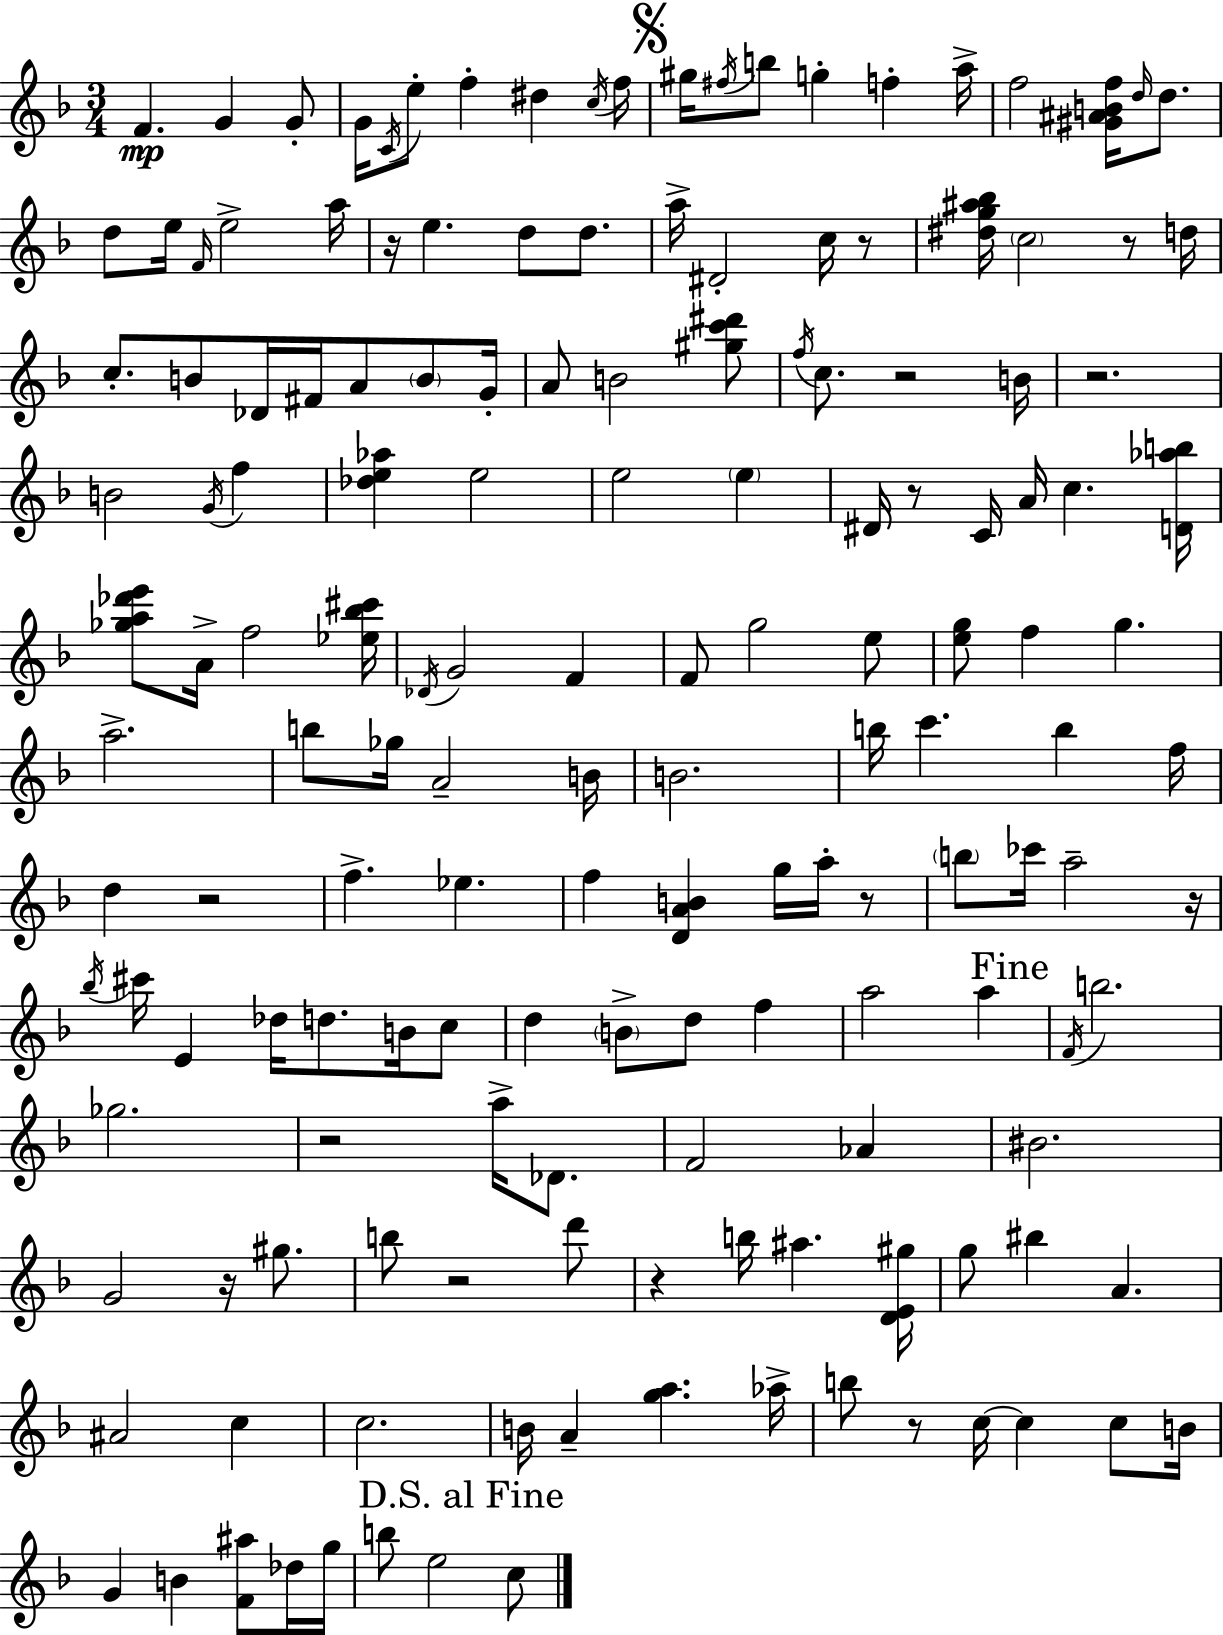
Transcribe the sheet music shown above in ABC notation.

X:1
T:
M:3/4
L:1/8
K:F
!mp!F3 G2 .G | G/2 {/C/2} .e .f2 ^d2 {/c/2} f/2 !segno!| ^g/2 {/^f/2} =b .=g2 .=f2 !accent!a/2 | f4 [^G^A=Bf]/2 {d/2} d3/2 |
d e/2 {F/2} !accent!e4 a/2 | z/2 e3 d d3/2 | !accent!a/2 .^D4 c/2 z | [^dg^ab]/2 c4 z =d/2 |
.c3/2 =B _D/2 ^F/2 A =B .G/2 | A =B4 [^gc'^d'] | {/f/2} c3/2 z4 =B/2 | z6 |
=B4 {/G/2} f2 | [_de_a]2 e4 | e4 e2 | ^D/2 z C/2 A/2 c3 [=D_a=b]/2 |
[_ga_d'e'] !accent!A/2 f4 [_eb^c']/2 | {/_D/2} G4 F2 | F g4 e | [eg] f2 g3 |
!accent!a6 | =b _g/2 !tenuto!A4 =B/2 | =B6 | =b/2 c'3 =b2 f/2 |
d2 z4 | !accent!f3 _e3 | f2 [DA=B]2 g/2 .a/2 z | =b _c'/2 !tenuto!a4 z/2 |
{/b/2} ^c'/2 E2 _d/2 =d3/2 =B/2 =c | d2 !accent!=B d f2 | a4 a2 "^Fine"| {/F/2} =b6 |
_g6 | z4 !accent!a/2 _D3/2 | F4 _A2 | ^B6 |
G4 z/2 ^g3/2 | =b z4 d' | z2 =b/2 ^a3 [DE^g]/2 | g ^b2 A3 |
^A4 c2 | c6 | =B/2 !tenuto!A2 [ga]3 !accent!_a/2 | =b z c/2- c2 c =B/2 |
G2 =B2 [F^a] _d/2 g/2 | =b e4 c "^D.S. al Fine"|]